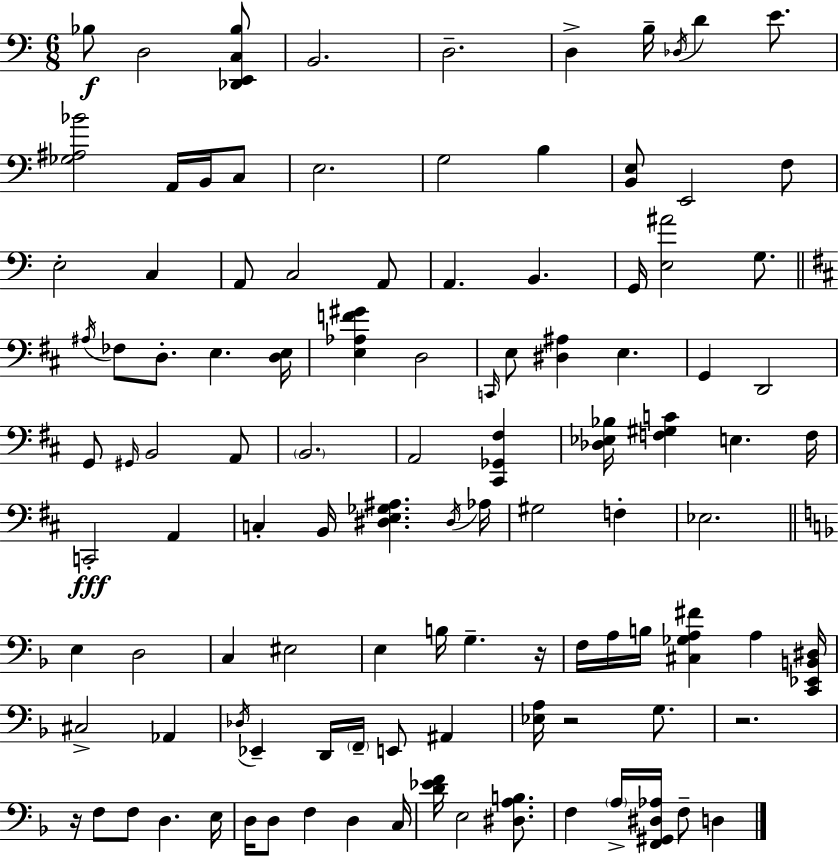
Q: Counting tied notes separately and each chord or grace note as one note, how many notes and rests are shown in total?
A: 108